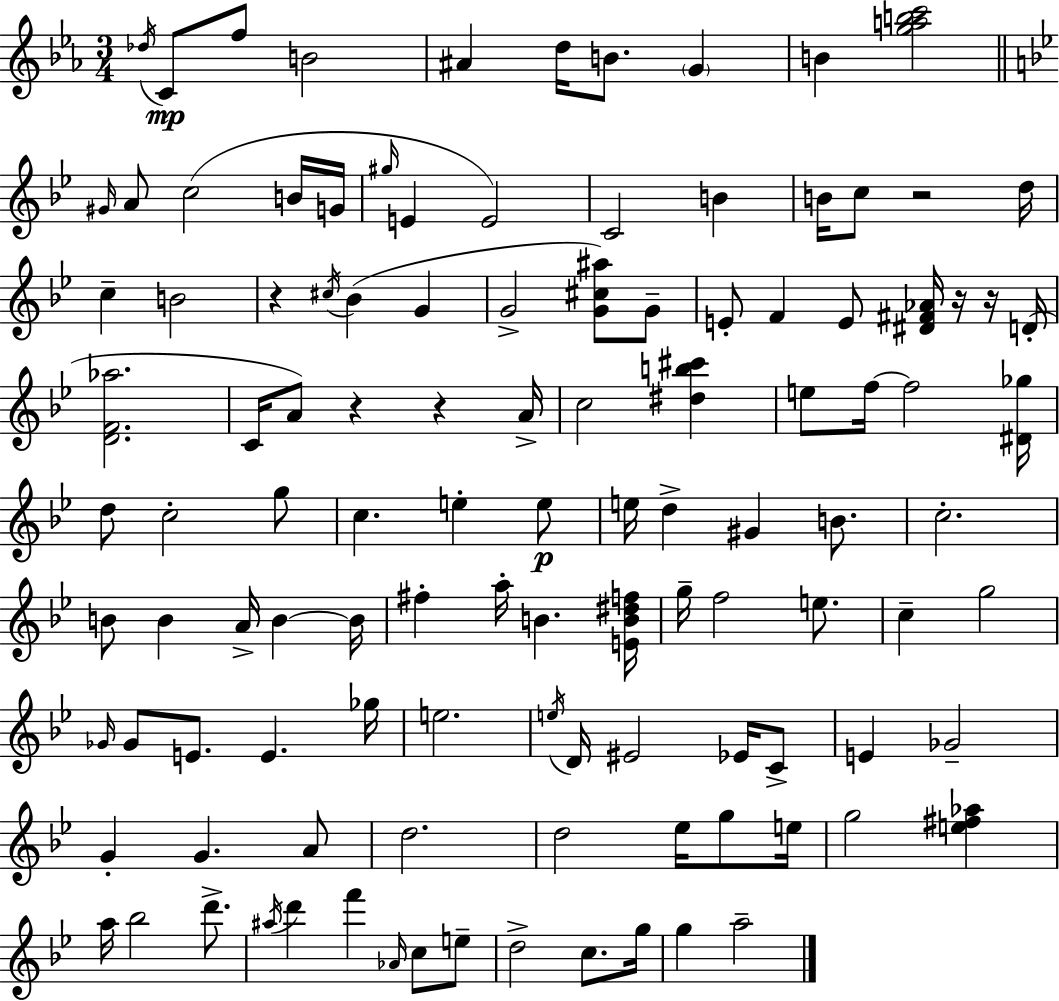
{Db5/s} C4/e F5/e B4/h A#4/q D5/s B4/e. G4/q B4/q [G5,A5,B5,C6]/h {G#4/s} A4/e C5/h B4/s G4/s {G#5/s} E4/q E4/h C4/h B4/q B4/s C5/e R/h D5/s C5/q B4/h R/q {C#5/s} Bb4/q G4/q G4/h [G4,C#5,A#5]/e G4/e E4/e F4/q E4/e [D#4,F#4,Ab4]/s R/s R/s D4/s [D4,F4,Ab5]/h. C4/s A4/e R/q R/q A4/s C5/h [D#5,B5,C#6]/q E5/e F5/s F5/h [D#4,Gb5]/s D5/e C5/h G5/e C5/q. E5/q E5/e E5/s D5/q G#4/q B4/e. C5/h. B4/e B4/q A4/s B4/q B4/s F#5/q A5/s B4/q. [E4,B4,D#5,F5]/s G5/s F5/h E5/e. C5/q G5/h {Gb4/s} Gb4/e E4/e. E4/q. Gb5/s E5/h. {E5/s} D4/s E#4/h Eb4/s C4/e E4/q Gb4/h G4/q G4/q. A4/e D5/h. D5/h Eb5/s G5/e E5/s G5/h [E5,F#5,Ab5]/q A5/s Bb5/h D6/e. {A#5/s} D6/q F6/q {Ab4/s} C5/e E5/e D5/h C5/e. G5/s G5/q A5/h